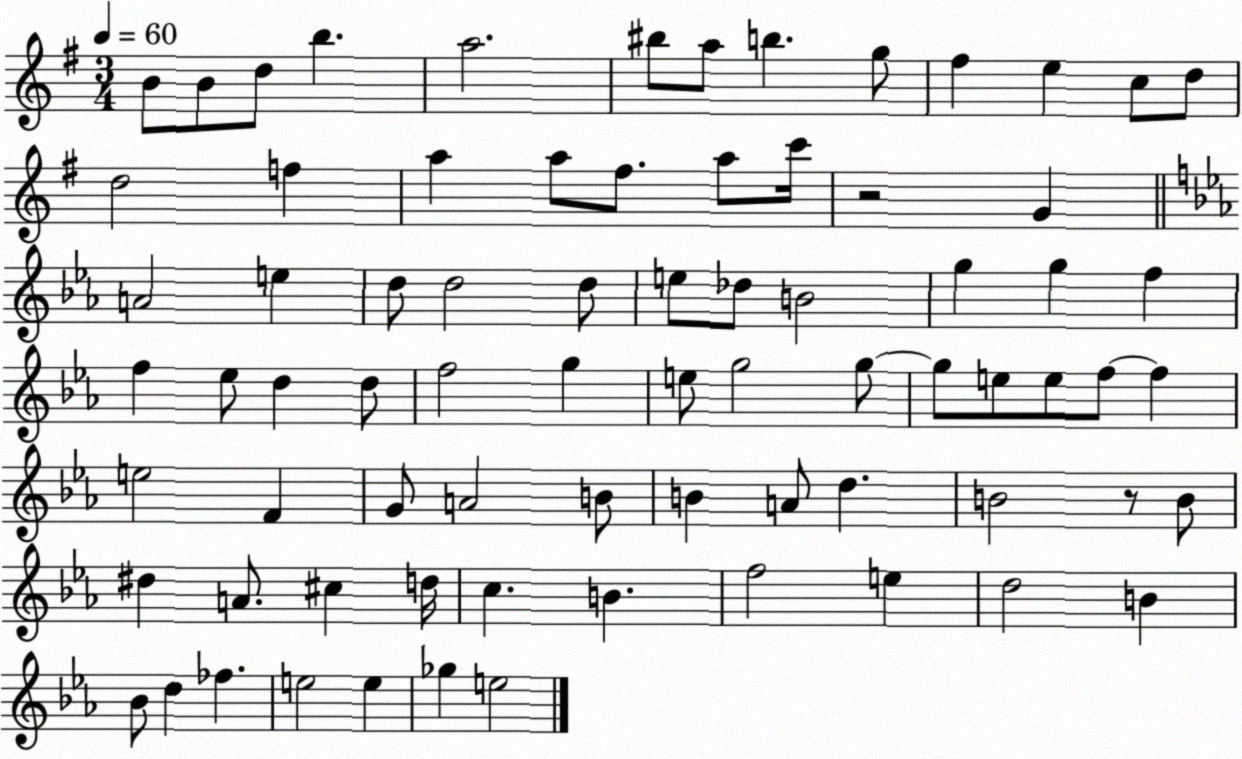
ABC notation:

X:1
T:
M:3/4
L:1/8
Q:1/4=60
K:G
B B d b3 | a6 | ^b a =b3 g | f2 e2 c d |
d4 =f2 | a2 a f3/2 a c'/2 | z4 G2 ||
K:Eb
=A4 =e2 | d d4 d | =e _d =B4 | g2 g2 f2 |
f2 e d2 d | f4 g2 | =e g4 g- | g =e =e f- f2 |
=e4 F2 | G =A4 =B | =B2 =A d3 | =B4 z =B |
^d2 =A3/2 ^c2 =d/2 | c3 =B3 | f4 =e2 | d4 =B2 |
B d2 _f3 | =e4 =e2 | _g2 =e4 |]